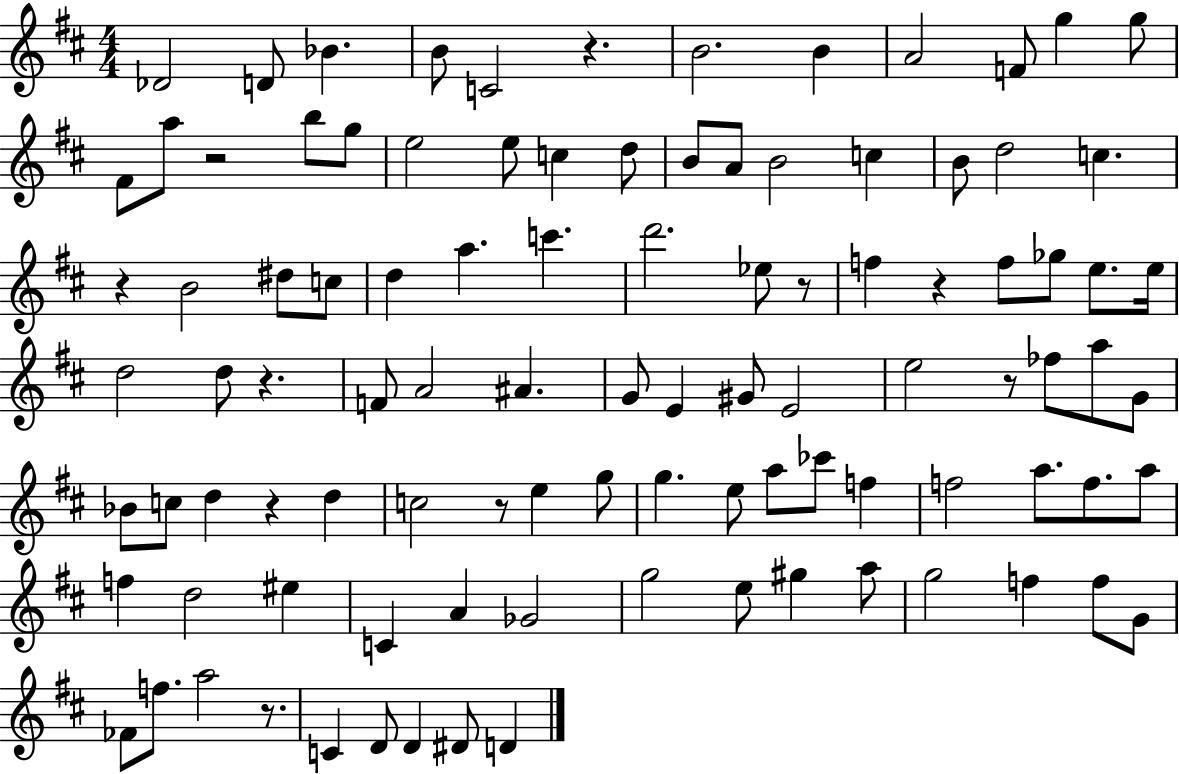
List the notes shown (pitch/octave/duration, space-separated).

Db4/h D4/e Bb4/q. B4/e C4/h R/q. B4/h. B4/q A4/h F4/e G5/q G5/e F#4/e A5/e R/h B5/e G5/e E5/h E5/e C5/q D5/e B4/e A4/e B4/h C5/q B4/e D5/h C5/q. R/q B4/h D#5/e C5/e D5/q A5/q. C6/q. D6/h. Eb5/e R/e F5/q R/q F5/e Gb5/e E5/e. E5/s D5/h D5/e R/q. F4/e A4/h A#4/q. G4/e E4/q G#4/e E4/h E5/h R/e Fb5/e A5/e G4/e Bb4/e C5/e D5/q R/q D5/q C5/h R/e E5/q G5/e G5/q. E5/e A5/e Cb6/e F5/q F5/h A5/e. F5/e. A5/e F5/q D5/h E#5/q C4/q A4/q Gb4/h G5/h E5/e G#5/q A5/e G5/h F5/q F5/e G4/e Fb4/e F5/e. A5/h R/e. C4/q D4/e D4/q D#4/e D4/q